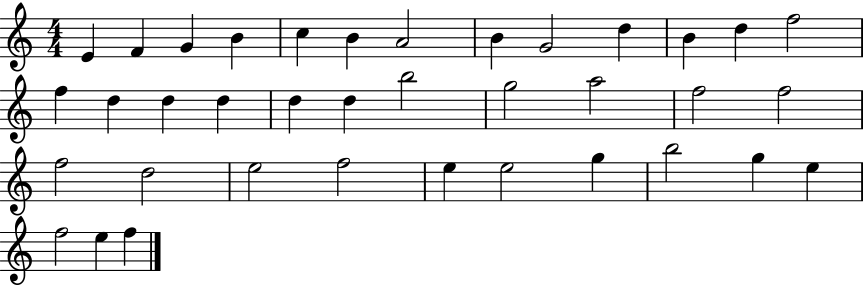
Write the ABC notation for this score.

X:1
T:
M:4/4
L:1/8
K:C
E2 F2 G2 B2 | c2 B2 A4 | B2 G4 d2 | B2 d2 f4 |
f2 d2 d2 d2 | d2 d2 b4 | g4 a4 | f4 f4 |
f4 d4 | e4 f4 | e2 e4 g2 | b4 g2 e2 |
f4 e2 f2 |]